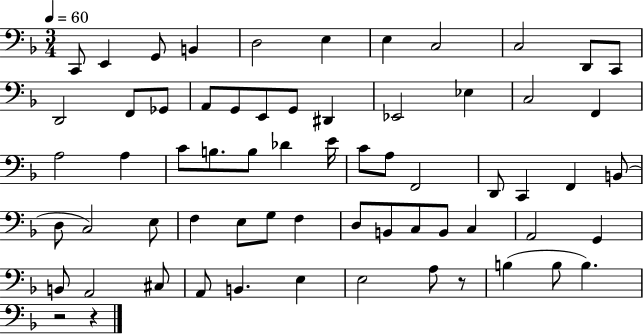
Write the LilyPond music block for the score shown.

{
  \clef bass
  \numericTimeSignature
  \time 3/4
  \key f \major
  \tempo 4 = 60
  c,8 e,4 g,8 b,4 | d2 e4 | e4 c2 | c2 d,8 c,8 | \break d,2 f,8 ges,8 | a,8 g,8 e,8 g,8 dis,4 | ees,2 ees4 | c2 f,4 | \break a2 a4 | c'8 b8. b8 des'4 e'16 | c'8 a8 f,2 | d,8 c,4 f,4 b,8( | \break d8 c2) e8 | f4 e8 g8 f4 | d8 b,8 c8 b,8 c4 | a,2 g,4 | \break b,8 a,2 cis8 | a,8 b,4. e4 | e2 a8 r8 | b4( b8 b4.) | \break r2 r4 | \bar "|."
}